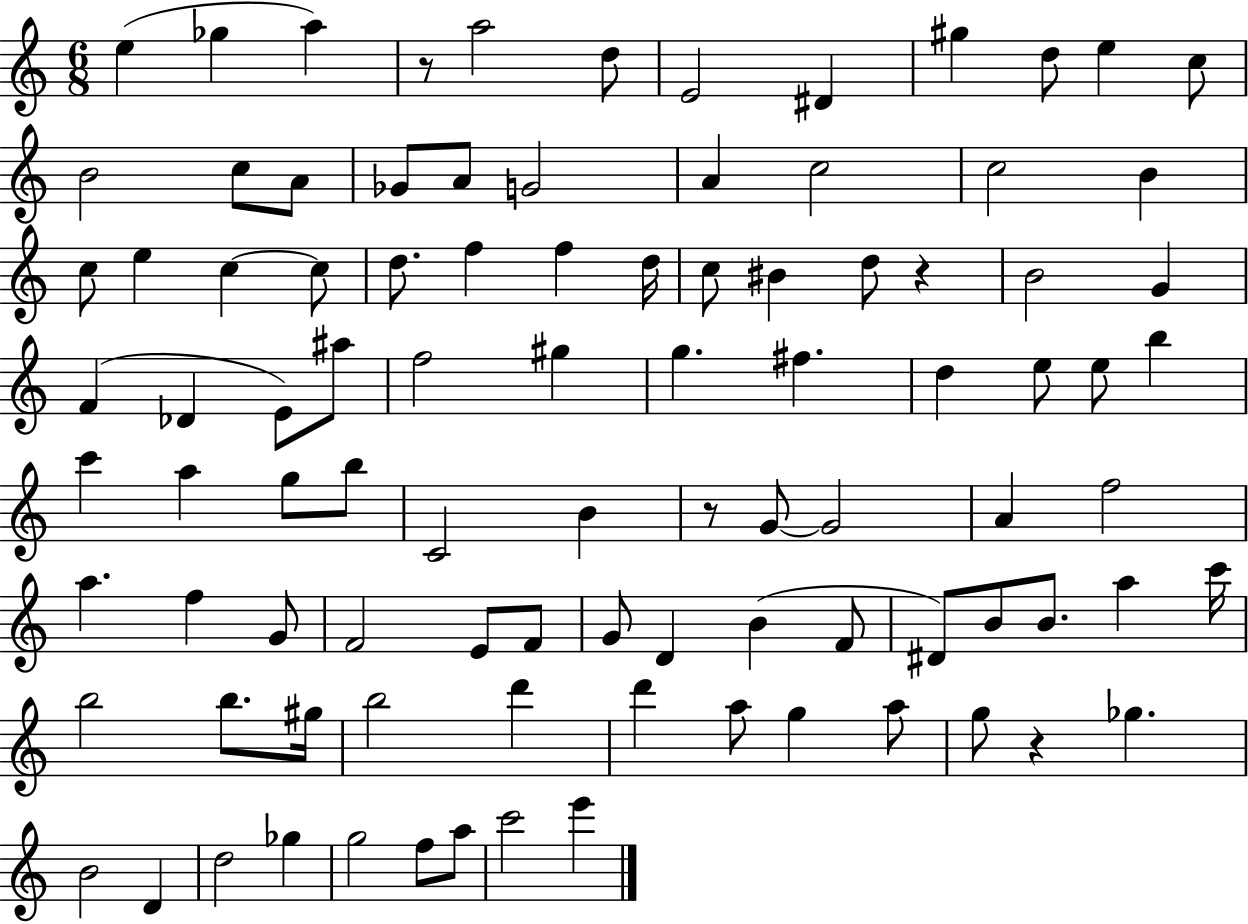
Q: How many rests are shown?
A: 4